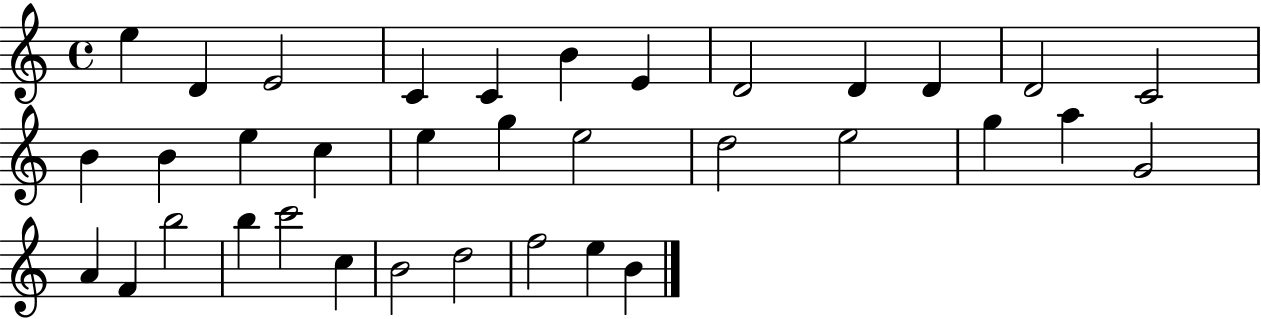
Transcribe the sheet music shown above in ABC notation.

X:1
T:
M:C
L:1/8
K:C
e2 D2 E4 | C2 C2 B2 E2 | D4 D2 D2 | D4 C4 |
B2 B2 e2 c2 | e2 g2 e4 | d4 e4 | g2 a2 G4 |
A2 F2 b4 | b2 c'4 c2 | B4 d4 | f4 e2 B2 |]